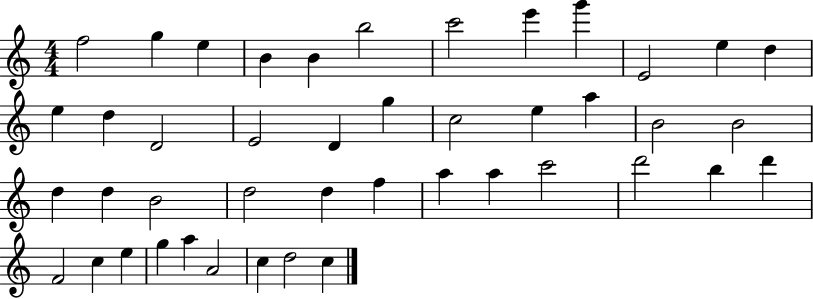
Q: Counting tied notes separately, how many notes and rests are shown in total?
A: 44